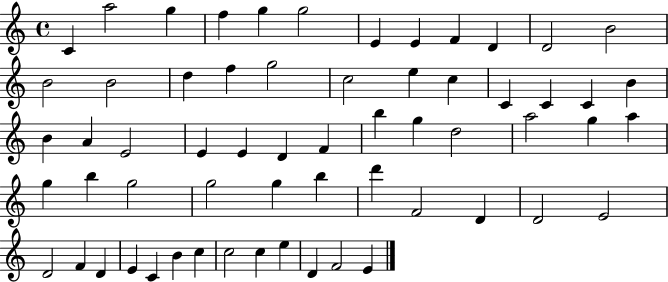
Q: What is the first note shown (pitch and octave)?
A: C4